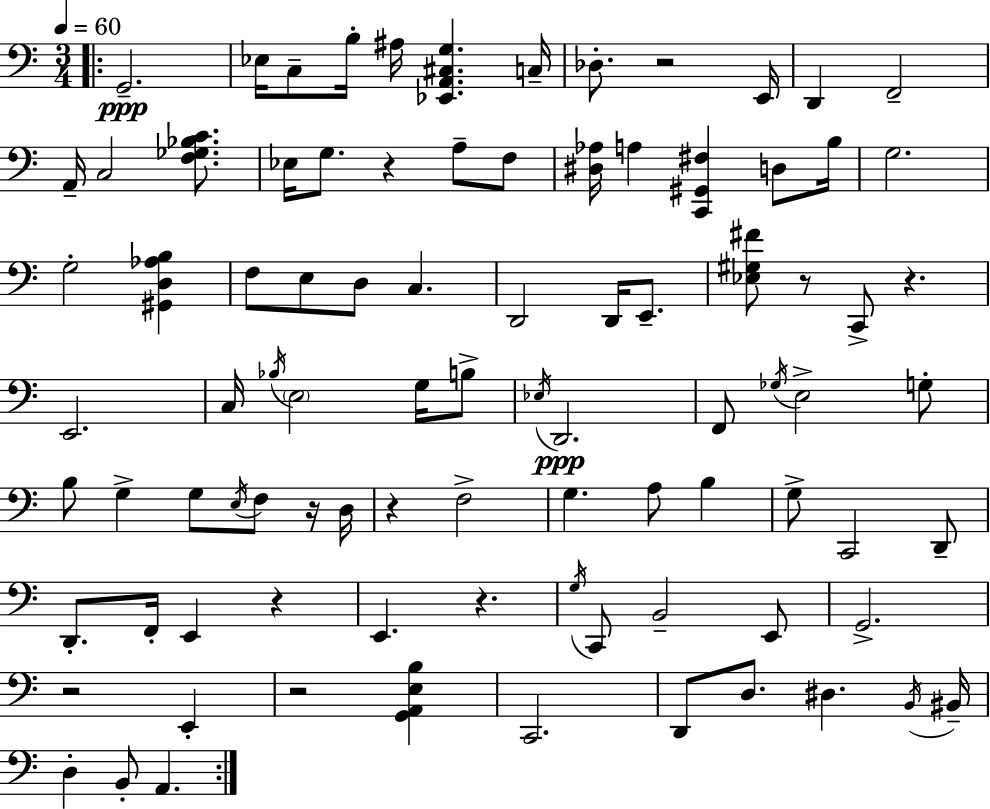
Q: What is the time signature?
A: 3/4